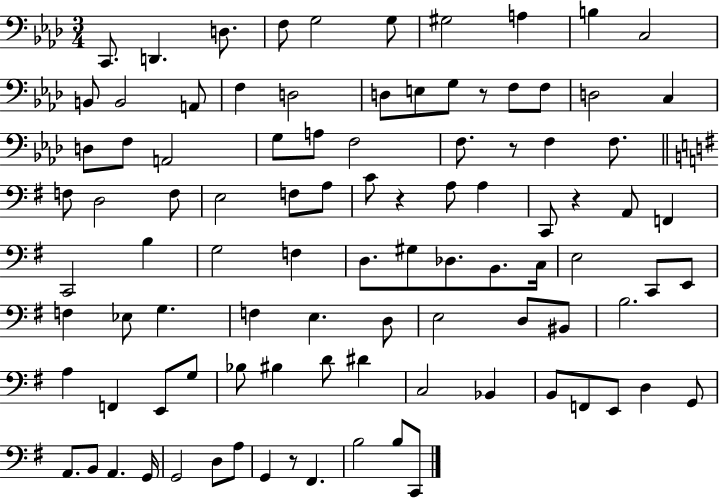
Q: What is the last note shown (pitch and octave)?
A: C2